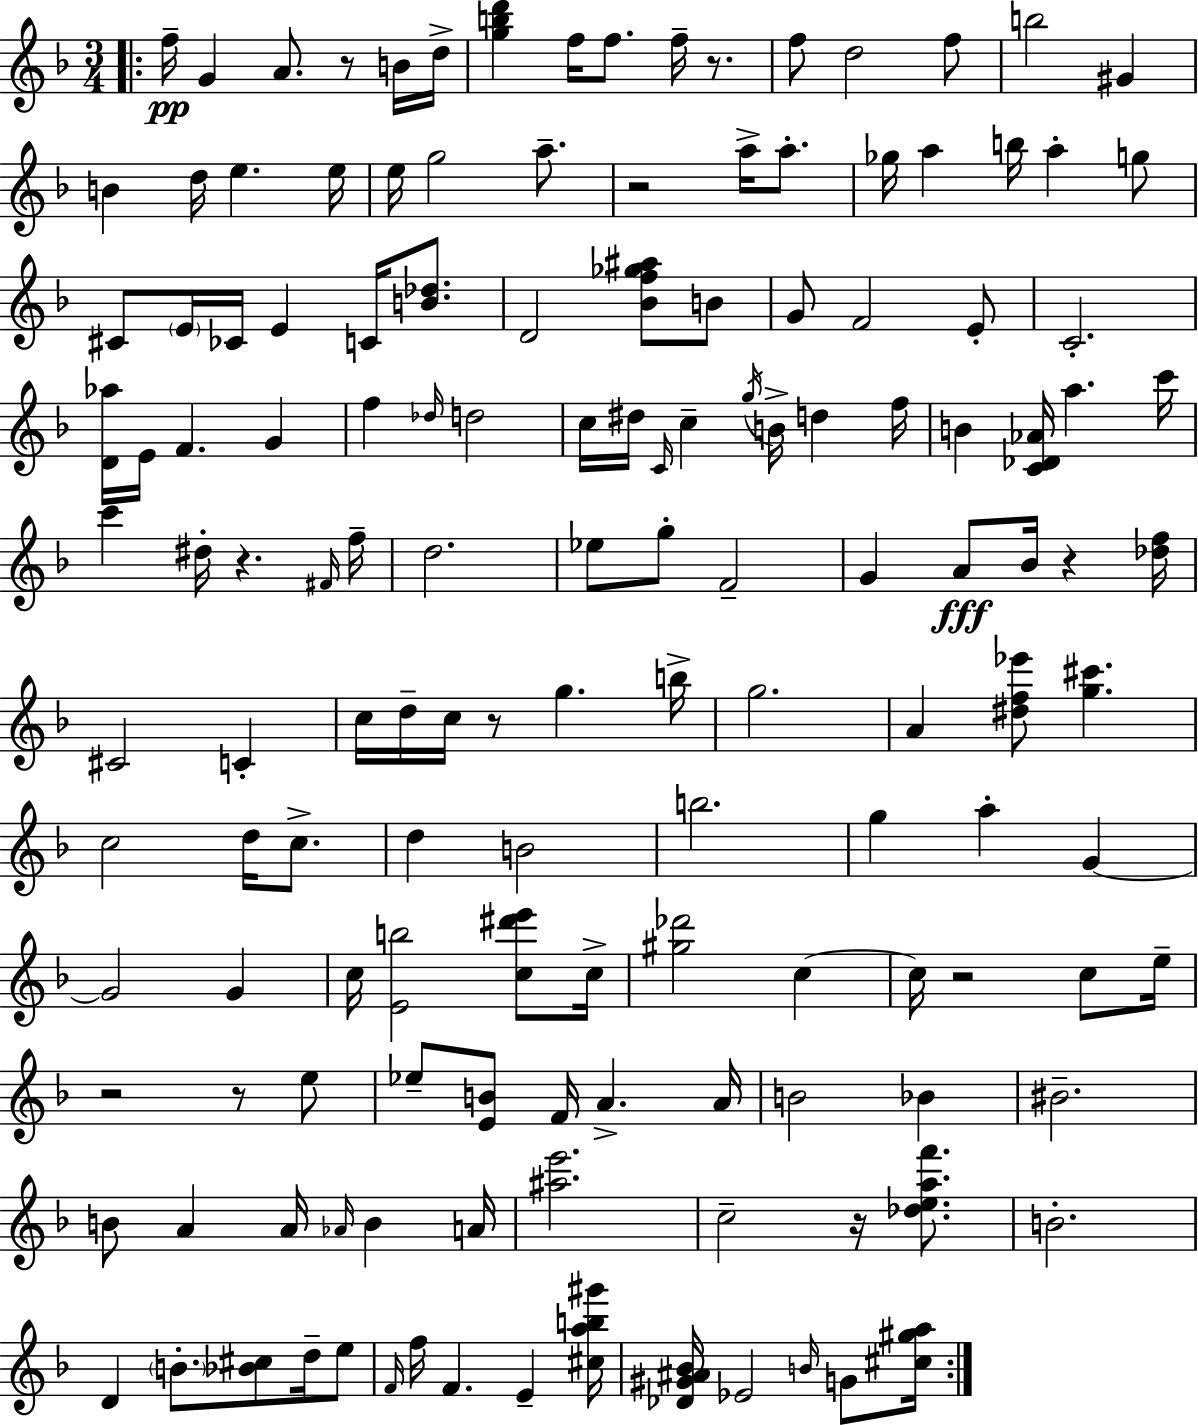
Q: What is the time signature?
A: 3/4